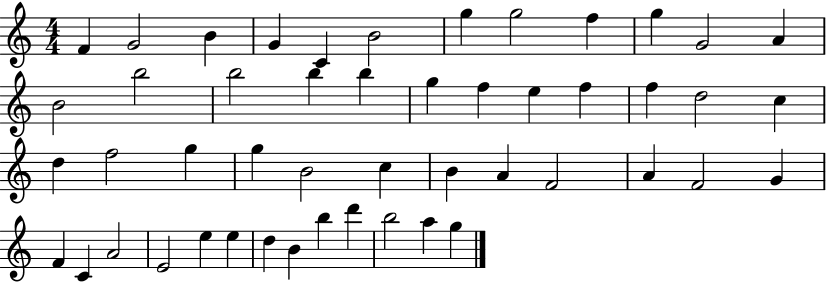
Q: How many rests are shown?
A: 0